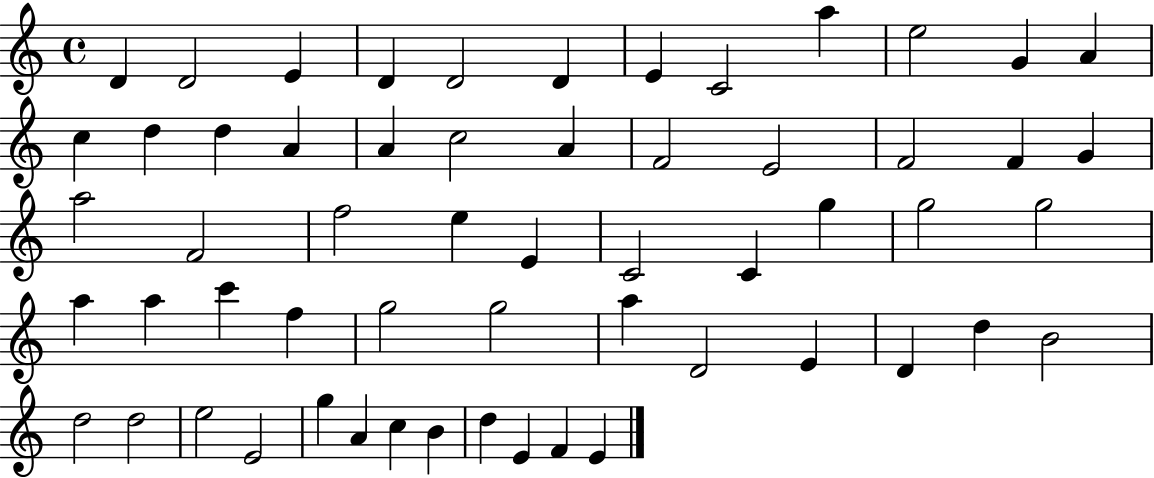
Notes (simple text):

D4/q D4/h E4/q D4/q D4/h D4/q E4/q C4/h A5/q E5/h G4/q A4/q C5/q D5/q D5/q A4/q A4/q C5/h A4/q F4/h E4/h F4/h F4/q G4/q A5/h F4/h F5/h E5/q E4/q C4/h C4/q G5/q G5/h G5/h A5/q A5/q C6/q F5/q G5/h G5/h A5/q D4/h E4/q D4/q D5/q B4/h D5/h D5/h E5/h E4/h G5/q A4/q C5/q B4/q D5/q E4/q F4/q E4/q